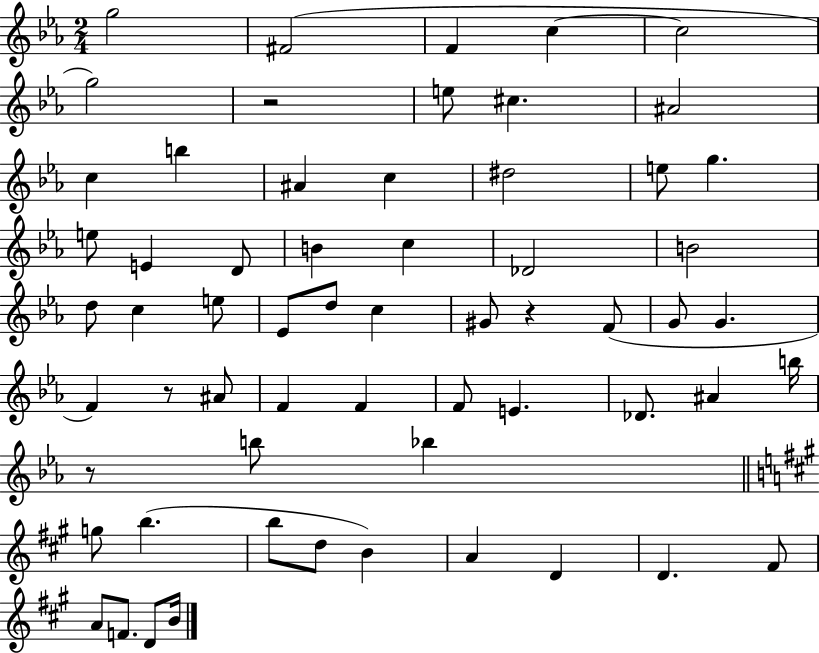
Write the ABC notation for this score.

X:1
T:
M:2/4
L:1/8
K:Eb
g4 | (^F4 | F2 c2- | c4 |
g4) | z4 | =e ^c3 | ^A4 |
c2 =b2 | ^A2 c2 | ^d4 | =e g3 |
=e =E2 D | =B2 c2 | _D4 | =B4 |
d c2 =e | E d c2 | ^G z2 (F | G G3 |
F2) z ^A | F2 F2 | F =E3 | _D3/2 ^A2 =b/2 |
z =b _b2 ||
K:A
=g (b3 | b d B2) | A2 D2 | D3 F |
A =F3/2 D B/2 |]